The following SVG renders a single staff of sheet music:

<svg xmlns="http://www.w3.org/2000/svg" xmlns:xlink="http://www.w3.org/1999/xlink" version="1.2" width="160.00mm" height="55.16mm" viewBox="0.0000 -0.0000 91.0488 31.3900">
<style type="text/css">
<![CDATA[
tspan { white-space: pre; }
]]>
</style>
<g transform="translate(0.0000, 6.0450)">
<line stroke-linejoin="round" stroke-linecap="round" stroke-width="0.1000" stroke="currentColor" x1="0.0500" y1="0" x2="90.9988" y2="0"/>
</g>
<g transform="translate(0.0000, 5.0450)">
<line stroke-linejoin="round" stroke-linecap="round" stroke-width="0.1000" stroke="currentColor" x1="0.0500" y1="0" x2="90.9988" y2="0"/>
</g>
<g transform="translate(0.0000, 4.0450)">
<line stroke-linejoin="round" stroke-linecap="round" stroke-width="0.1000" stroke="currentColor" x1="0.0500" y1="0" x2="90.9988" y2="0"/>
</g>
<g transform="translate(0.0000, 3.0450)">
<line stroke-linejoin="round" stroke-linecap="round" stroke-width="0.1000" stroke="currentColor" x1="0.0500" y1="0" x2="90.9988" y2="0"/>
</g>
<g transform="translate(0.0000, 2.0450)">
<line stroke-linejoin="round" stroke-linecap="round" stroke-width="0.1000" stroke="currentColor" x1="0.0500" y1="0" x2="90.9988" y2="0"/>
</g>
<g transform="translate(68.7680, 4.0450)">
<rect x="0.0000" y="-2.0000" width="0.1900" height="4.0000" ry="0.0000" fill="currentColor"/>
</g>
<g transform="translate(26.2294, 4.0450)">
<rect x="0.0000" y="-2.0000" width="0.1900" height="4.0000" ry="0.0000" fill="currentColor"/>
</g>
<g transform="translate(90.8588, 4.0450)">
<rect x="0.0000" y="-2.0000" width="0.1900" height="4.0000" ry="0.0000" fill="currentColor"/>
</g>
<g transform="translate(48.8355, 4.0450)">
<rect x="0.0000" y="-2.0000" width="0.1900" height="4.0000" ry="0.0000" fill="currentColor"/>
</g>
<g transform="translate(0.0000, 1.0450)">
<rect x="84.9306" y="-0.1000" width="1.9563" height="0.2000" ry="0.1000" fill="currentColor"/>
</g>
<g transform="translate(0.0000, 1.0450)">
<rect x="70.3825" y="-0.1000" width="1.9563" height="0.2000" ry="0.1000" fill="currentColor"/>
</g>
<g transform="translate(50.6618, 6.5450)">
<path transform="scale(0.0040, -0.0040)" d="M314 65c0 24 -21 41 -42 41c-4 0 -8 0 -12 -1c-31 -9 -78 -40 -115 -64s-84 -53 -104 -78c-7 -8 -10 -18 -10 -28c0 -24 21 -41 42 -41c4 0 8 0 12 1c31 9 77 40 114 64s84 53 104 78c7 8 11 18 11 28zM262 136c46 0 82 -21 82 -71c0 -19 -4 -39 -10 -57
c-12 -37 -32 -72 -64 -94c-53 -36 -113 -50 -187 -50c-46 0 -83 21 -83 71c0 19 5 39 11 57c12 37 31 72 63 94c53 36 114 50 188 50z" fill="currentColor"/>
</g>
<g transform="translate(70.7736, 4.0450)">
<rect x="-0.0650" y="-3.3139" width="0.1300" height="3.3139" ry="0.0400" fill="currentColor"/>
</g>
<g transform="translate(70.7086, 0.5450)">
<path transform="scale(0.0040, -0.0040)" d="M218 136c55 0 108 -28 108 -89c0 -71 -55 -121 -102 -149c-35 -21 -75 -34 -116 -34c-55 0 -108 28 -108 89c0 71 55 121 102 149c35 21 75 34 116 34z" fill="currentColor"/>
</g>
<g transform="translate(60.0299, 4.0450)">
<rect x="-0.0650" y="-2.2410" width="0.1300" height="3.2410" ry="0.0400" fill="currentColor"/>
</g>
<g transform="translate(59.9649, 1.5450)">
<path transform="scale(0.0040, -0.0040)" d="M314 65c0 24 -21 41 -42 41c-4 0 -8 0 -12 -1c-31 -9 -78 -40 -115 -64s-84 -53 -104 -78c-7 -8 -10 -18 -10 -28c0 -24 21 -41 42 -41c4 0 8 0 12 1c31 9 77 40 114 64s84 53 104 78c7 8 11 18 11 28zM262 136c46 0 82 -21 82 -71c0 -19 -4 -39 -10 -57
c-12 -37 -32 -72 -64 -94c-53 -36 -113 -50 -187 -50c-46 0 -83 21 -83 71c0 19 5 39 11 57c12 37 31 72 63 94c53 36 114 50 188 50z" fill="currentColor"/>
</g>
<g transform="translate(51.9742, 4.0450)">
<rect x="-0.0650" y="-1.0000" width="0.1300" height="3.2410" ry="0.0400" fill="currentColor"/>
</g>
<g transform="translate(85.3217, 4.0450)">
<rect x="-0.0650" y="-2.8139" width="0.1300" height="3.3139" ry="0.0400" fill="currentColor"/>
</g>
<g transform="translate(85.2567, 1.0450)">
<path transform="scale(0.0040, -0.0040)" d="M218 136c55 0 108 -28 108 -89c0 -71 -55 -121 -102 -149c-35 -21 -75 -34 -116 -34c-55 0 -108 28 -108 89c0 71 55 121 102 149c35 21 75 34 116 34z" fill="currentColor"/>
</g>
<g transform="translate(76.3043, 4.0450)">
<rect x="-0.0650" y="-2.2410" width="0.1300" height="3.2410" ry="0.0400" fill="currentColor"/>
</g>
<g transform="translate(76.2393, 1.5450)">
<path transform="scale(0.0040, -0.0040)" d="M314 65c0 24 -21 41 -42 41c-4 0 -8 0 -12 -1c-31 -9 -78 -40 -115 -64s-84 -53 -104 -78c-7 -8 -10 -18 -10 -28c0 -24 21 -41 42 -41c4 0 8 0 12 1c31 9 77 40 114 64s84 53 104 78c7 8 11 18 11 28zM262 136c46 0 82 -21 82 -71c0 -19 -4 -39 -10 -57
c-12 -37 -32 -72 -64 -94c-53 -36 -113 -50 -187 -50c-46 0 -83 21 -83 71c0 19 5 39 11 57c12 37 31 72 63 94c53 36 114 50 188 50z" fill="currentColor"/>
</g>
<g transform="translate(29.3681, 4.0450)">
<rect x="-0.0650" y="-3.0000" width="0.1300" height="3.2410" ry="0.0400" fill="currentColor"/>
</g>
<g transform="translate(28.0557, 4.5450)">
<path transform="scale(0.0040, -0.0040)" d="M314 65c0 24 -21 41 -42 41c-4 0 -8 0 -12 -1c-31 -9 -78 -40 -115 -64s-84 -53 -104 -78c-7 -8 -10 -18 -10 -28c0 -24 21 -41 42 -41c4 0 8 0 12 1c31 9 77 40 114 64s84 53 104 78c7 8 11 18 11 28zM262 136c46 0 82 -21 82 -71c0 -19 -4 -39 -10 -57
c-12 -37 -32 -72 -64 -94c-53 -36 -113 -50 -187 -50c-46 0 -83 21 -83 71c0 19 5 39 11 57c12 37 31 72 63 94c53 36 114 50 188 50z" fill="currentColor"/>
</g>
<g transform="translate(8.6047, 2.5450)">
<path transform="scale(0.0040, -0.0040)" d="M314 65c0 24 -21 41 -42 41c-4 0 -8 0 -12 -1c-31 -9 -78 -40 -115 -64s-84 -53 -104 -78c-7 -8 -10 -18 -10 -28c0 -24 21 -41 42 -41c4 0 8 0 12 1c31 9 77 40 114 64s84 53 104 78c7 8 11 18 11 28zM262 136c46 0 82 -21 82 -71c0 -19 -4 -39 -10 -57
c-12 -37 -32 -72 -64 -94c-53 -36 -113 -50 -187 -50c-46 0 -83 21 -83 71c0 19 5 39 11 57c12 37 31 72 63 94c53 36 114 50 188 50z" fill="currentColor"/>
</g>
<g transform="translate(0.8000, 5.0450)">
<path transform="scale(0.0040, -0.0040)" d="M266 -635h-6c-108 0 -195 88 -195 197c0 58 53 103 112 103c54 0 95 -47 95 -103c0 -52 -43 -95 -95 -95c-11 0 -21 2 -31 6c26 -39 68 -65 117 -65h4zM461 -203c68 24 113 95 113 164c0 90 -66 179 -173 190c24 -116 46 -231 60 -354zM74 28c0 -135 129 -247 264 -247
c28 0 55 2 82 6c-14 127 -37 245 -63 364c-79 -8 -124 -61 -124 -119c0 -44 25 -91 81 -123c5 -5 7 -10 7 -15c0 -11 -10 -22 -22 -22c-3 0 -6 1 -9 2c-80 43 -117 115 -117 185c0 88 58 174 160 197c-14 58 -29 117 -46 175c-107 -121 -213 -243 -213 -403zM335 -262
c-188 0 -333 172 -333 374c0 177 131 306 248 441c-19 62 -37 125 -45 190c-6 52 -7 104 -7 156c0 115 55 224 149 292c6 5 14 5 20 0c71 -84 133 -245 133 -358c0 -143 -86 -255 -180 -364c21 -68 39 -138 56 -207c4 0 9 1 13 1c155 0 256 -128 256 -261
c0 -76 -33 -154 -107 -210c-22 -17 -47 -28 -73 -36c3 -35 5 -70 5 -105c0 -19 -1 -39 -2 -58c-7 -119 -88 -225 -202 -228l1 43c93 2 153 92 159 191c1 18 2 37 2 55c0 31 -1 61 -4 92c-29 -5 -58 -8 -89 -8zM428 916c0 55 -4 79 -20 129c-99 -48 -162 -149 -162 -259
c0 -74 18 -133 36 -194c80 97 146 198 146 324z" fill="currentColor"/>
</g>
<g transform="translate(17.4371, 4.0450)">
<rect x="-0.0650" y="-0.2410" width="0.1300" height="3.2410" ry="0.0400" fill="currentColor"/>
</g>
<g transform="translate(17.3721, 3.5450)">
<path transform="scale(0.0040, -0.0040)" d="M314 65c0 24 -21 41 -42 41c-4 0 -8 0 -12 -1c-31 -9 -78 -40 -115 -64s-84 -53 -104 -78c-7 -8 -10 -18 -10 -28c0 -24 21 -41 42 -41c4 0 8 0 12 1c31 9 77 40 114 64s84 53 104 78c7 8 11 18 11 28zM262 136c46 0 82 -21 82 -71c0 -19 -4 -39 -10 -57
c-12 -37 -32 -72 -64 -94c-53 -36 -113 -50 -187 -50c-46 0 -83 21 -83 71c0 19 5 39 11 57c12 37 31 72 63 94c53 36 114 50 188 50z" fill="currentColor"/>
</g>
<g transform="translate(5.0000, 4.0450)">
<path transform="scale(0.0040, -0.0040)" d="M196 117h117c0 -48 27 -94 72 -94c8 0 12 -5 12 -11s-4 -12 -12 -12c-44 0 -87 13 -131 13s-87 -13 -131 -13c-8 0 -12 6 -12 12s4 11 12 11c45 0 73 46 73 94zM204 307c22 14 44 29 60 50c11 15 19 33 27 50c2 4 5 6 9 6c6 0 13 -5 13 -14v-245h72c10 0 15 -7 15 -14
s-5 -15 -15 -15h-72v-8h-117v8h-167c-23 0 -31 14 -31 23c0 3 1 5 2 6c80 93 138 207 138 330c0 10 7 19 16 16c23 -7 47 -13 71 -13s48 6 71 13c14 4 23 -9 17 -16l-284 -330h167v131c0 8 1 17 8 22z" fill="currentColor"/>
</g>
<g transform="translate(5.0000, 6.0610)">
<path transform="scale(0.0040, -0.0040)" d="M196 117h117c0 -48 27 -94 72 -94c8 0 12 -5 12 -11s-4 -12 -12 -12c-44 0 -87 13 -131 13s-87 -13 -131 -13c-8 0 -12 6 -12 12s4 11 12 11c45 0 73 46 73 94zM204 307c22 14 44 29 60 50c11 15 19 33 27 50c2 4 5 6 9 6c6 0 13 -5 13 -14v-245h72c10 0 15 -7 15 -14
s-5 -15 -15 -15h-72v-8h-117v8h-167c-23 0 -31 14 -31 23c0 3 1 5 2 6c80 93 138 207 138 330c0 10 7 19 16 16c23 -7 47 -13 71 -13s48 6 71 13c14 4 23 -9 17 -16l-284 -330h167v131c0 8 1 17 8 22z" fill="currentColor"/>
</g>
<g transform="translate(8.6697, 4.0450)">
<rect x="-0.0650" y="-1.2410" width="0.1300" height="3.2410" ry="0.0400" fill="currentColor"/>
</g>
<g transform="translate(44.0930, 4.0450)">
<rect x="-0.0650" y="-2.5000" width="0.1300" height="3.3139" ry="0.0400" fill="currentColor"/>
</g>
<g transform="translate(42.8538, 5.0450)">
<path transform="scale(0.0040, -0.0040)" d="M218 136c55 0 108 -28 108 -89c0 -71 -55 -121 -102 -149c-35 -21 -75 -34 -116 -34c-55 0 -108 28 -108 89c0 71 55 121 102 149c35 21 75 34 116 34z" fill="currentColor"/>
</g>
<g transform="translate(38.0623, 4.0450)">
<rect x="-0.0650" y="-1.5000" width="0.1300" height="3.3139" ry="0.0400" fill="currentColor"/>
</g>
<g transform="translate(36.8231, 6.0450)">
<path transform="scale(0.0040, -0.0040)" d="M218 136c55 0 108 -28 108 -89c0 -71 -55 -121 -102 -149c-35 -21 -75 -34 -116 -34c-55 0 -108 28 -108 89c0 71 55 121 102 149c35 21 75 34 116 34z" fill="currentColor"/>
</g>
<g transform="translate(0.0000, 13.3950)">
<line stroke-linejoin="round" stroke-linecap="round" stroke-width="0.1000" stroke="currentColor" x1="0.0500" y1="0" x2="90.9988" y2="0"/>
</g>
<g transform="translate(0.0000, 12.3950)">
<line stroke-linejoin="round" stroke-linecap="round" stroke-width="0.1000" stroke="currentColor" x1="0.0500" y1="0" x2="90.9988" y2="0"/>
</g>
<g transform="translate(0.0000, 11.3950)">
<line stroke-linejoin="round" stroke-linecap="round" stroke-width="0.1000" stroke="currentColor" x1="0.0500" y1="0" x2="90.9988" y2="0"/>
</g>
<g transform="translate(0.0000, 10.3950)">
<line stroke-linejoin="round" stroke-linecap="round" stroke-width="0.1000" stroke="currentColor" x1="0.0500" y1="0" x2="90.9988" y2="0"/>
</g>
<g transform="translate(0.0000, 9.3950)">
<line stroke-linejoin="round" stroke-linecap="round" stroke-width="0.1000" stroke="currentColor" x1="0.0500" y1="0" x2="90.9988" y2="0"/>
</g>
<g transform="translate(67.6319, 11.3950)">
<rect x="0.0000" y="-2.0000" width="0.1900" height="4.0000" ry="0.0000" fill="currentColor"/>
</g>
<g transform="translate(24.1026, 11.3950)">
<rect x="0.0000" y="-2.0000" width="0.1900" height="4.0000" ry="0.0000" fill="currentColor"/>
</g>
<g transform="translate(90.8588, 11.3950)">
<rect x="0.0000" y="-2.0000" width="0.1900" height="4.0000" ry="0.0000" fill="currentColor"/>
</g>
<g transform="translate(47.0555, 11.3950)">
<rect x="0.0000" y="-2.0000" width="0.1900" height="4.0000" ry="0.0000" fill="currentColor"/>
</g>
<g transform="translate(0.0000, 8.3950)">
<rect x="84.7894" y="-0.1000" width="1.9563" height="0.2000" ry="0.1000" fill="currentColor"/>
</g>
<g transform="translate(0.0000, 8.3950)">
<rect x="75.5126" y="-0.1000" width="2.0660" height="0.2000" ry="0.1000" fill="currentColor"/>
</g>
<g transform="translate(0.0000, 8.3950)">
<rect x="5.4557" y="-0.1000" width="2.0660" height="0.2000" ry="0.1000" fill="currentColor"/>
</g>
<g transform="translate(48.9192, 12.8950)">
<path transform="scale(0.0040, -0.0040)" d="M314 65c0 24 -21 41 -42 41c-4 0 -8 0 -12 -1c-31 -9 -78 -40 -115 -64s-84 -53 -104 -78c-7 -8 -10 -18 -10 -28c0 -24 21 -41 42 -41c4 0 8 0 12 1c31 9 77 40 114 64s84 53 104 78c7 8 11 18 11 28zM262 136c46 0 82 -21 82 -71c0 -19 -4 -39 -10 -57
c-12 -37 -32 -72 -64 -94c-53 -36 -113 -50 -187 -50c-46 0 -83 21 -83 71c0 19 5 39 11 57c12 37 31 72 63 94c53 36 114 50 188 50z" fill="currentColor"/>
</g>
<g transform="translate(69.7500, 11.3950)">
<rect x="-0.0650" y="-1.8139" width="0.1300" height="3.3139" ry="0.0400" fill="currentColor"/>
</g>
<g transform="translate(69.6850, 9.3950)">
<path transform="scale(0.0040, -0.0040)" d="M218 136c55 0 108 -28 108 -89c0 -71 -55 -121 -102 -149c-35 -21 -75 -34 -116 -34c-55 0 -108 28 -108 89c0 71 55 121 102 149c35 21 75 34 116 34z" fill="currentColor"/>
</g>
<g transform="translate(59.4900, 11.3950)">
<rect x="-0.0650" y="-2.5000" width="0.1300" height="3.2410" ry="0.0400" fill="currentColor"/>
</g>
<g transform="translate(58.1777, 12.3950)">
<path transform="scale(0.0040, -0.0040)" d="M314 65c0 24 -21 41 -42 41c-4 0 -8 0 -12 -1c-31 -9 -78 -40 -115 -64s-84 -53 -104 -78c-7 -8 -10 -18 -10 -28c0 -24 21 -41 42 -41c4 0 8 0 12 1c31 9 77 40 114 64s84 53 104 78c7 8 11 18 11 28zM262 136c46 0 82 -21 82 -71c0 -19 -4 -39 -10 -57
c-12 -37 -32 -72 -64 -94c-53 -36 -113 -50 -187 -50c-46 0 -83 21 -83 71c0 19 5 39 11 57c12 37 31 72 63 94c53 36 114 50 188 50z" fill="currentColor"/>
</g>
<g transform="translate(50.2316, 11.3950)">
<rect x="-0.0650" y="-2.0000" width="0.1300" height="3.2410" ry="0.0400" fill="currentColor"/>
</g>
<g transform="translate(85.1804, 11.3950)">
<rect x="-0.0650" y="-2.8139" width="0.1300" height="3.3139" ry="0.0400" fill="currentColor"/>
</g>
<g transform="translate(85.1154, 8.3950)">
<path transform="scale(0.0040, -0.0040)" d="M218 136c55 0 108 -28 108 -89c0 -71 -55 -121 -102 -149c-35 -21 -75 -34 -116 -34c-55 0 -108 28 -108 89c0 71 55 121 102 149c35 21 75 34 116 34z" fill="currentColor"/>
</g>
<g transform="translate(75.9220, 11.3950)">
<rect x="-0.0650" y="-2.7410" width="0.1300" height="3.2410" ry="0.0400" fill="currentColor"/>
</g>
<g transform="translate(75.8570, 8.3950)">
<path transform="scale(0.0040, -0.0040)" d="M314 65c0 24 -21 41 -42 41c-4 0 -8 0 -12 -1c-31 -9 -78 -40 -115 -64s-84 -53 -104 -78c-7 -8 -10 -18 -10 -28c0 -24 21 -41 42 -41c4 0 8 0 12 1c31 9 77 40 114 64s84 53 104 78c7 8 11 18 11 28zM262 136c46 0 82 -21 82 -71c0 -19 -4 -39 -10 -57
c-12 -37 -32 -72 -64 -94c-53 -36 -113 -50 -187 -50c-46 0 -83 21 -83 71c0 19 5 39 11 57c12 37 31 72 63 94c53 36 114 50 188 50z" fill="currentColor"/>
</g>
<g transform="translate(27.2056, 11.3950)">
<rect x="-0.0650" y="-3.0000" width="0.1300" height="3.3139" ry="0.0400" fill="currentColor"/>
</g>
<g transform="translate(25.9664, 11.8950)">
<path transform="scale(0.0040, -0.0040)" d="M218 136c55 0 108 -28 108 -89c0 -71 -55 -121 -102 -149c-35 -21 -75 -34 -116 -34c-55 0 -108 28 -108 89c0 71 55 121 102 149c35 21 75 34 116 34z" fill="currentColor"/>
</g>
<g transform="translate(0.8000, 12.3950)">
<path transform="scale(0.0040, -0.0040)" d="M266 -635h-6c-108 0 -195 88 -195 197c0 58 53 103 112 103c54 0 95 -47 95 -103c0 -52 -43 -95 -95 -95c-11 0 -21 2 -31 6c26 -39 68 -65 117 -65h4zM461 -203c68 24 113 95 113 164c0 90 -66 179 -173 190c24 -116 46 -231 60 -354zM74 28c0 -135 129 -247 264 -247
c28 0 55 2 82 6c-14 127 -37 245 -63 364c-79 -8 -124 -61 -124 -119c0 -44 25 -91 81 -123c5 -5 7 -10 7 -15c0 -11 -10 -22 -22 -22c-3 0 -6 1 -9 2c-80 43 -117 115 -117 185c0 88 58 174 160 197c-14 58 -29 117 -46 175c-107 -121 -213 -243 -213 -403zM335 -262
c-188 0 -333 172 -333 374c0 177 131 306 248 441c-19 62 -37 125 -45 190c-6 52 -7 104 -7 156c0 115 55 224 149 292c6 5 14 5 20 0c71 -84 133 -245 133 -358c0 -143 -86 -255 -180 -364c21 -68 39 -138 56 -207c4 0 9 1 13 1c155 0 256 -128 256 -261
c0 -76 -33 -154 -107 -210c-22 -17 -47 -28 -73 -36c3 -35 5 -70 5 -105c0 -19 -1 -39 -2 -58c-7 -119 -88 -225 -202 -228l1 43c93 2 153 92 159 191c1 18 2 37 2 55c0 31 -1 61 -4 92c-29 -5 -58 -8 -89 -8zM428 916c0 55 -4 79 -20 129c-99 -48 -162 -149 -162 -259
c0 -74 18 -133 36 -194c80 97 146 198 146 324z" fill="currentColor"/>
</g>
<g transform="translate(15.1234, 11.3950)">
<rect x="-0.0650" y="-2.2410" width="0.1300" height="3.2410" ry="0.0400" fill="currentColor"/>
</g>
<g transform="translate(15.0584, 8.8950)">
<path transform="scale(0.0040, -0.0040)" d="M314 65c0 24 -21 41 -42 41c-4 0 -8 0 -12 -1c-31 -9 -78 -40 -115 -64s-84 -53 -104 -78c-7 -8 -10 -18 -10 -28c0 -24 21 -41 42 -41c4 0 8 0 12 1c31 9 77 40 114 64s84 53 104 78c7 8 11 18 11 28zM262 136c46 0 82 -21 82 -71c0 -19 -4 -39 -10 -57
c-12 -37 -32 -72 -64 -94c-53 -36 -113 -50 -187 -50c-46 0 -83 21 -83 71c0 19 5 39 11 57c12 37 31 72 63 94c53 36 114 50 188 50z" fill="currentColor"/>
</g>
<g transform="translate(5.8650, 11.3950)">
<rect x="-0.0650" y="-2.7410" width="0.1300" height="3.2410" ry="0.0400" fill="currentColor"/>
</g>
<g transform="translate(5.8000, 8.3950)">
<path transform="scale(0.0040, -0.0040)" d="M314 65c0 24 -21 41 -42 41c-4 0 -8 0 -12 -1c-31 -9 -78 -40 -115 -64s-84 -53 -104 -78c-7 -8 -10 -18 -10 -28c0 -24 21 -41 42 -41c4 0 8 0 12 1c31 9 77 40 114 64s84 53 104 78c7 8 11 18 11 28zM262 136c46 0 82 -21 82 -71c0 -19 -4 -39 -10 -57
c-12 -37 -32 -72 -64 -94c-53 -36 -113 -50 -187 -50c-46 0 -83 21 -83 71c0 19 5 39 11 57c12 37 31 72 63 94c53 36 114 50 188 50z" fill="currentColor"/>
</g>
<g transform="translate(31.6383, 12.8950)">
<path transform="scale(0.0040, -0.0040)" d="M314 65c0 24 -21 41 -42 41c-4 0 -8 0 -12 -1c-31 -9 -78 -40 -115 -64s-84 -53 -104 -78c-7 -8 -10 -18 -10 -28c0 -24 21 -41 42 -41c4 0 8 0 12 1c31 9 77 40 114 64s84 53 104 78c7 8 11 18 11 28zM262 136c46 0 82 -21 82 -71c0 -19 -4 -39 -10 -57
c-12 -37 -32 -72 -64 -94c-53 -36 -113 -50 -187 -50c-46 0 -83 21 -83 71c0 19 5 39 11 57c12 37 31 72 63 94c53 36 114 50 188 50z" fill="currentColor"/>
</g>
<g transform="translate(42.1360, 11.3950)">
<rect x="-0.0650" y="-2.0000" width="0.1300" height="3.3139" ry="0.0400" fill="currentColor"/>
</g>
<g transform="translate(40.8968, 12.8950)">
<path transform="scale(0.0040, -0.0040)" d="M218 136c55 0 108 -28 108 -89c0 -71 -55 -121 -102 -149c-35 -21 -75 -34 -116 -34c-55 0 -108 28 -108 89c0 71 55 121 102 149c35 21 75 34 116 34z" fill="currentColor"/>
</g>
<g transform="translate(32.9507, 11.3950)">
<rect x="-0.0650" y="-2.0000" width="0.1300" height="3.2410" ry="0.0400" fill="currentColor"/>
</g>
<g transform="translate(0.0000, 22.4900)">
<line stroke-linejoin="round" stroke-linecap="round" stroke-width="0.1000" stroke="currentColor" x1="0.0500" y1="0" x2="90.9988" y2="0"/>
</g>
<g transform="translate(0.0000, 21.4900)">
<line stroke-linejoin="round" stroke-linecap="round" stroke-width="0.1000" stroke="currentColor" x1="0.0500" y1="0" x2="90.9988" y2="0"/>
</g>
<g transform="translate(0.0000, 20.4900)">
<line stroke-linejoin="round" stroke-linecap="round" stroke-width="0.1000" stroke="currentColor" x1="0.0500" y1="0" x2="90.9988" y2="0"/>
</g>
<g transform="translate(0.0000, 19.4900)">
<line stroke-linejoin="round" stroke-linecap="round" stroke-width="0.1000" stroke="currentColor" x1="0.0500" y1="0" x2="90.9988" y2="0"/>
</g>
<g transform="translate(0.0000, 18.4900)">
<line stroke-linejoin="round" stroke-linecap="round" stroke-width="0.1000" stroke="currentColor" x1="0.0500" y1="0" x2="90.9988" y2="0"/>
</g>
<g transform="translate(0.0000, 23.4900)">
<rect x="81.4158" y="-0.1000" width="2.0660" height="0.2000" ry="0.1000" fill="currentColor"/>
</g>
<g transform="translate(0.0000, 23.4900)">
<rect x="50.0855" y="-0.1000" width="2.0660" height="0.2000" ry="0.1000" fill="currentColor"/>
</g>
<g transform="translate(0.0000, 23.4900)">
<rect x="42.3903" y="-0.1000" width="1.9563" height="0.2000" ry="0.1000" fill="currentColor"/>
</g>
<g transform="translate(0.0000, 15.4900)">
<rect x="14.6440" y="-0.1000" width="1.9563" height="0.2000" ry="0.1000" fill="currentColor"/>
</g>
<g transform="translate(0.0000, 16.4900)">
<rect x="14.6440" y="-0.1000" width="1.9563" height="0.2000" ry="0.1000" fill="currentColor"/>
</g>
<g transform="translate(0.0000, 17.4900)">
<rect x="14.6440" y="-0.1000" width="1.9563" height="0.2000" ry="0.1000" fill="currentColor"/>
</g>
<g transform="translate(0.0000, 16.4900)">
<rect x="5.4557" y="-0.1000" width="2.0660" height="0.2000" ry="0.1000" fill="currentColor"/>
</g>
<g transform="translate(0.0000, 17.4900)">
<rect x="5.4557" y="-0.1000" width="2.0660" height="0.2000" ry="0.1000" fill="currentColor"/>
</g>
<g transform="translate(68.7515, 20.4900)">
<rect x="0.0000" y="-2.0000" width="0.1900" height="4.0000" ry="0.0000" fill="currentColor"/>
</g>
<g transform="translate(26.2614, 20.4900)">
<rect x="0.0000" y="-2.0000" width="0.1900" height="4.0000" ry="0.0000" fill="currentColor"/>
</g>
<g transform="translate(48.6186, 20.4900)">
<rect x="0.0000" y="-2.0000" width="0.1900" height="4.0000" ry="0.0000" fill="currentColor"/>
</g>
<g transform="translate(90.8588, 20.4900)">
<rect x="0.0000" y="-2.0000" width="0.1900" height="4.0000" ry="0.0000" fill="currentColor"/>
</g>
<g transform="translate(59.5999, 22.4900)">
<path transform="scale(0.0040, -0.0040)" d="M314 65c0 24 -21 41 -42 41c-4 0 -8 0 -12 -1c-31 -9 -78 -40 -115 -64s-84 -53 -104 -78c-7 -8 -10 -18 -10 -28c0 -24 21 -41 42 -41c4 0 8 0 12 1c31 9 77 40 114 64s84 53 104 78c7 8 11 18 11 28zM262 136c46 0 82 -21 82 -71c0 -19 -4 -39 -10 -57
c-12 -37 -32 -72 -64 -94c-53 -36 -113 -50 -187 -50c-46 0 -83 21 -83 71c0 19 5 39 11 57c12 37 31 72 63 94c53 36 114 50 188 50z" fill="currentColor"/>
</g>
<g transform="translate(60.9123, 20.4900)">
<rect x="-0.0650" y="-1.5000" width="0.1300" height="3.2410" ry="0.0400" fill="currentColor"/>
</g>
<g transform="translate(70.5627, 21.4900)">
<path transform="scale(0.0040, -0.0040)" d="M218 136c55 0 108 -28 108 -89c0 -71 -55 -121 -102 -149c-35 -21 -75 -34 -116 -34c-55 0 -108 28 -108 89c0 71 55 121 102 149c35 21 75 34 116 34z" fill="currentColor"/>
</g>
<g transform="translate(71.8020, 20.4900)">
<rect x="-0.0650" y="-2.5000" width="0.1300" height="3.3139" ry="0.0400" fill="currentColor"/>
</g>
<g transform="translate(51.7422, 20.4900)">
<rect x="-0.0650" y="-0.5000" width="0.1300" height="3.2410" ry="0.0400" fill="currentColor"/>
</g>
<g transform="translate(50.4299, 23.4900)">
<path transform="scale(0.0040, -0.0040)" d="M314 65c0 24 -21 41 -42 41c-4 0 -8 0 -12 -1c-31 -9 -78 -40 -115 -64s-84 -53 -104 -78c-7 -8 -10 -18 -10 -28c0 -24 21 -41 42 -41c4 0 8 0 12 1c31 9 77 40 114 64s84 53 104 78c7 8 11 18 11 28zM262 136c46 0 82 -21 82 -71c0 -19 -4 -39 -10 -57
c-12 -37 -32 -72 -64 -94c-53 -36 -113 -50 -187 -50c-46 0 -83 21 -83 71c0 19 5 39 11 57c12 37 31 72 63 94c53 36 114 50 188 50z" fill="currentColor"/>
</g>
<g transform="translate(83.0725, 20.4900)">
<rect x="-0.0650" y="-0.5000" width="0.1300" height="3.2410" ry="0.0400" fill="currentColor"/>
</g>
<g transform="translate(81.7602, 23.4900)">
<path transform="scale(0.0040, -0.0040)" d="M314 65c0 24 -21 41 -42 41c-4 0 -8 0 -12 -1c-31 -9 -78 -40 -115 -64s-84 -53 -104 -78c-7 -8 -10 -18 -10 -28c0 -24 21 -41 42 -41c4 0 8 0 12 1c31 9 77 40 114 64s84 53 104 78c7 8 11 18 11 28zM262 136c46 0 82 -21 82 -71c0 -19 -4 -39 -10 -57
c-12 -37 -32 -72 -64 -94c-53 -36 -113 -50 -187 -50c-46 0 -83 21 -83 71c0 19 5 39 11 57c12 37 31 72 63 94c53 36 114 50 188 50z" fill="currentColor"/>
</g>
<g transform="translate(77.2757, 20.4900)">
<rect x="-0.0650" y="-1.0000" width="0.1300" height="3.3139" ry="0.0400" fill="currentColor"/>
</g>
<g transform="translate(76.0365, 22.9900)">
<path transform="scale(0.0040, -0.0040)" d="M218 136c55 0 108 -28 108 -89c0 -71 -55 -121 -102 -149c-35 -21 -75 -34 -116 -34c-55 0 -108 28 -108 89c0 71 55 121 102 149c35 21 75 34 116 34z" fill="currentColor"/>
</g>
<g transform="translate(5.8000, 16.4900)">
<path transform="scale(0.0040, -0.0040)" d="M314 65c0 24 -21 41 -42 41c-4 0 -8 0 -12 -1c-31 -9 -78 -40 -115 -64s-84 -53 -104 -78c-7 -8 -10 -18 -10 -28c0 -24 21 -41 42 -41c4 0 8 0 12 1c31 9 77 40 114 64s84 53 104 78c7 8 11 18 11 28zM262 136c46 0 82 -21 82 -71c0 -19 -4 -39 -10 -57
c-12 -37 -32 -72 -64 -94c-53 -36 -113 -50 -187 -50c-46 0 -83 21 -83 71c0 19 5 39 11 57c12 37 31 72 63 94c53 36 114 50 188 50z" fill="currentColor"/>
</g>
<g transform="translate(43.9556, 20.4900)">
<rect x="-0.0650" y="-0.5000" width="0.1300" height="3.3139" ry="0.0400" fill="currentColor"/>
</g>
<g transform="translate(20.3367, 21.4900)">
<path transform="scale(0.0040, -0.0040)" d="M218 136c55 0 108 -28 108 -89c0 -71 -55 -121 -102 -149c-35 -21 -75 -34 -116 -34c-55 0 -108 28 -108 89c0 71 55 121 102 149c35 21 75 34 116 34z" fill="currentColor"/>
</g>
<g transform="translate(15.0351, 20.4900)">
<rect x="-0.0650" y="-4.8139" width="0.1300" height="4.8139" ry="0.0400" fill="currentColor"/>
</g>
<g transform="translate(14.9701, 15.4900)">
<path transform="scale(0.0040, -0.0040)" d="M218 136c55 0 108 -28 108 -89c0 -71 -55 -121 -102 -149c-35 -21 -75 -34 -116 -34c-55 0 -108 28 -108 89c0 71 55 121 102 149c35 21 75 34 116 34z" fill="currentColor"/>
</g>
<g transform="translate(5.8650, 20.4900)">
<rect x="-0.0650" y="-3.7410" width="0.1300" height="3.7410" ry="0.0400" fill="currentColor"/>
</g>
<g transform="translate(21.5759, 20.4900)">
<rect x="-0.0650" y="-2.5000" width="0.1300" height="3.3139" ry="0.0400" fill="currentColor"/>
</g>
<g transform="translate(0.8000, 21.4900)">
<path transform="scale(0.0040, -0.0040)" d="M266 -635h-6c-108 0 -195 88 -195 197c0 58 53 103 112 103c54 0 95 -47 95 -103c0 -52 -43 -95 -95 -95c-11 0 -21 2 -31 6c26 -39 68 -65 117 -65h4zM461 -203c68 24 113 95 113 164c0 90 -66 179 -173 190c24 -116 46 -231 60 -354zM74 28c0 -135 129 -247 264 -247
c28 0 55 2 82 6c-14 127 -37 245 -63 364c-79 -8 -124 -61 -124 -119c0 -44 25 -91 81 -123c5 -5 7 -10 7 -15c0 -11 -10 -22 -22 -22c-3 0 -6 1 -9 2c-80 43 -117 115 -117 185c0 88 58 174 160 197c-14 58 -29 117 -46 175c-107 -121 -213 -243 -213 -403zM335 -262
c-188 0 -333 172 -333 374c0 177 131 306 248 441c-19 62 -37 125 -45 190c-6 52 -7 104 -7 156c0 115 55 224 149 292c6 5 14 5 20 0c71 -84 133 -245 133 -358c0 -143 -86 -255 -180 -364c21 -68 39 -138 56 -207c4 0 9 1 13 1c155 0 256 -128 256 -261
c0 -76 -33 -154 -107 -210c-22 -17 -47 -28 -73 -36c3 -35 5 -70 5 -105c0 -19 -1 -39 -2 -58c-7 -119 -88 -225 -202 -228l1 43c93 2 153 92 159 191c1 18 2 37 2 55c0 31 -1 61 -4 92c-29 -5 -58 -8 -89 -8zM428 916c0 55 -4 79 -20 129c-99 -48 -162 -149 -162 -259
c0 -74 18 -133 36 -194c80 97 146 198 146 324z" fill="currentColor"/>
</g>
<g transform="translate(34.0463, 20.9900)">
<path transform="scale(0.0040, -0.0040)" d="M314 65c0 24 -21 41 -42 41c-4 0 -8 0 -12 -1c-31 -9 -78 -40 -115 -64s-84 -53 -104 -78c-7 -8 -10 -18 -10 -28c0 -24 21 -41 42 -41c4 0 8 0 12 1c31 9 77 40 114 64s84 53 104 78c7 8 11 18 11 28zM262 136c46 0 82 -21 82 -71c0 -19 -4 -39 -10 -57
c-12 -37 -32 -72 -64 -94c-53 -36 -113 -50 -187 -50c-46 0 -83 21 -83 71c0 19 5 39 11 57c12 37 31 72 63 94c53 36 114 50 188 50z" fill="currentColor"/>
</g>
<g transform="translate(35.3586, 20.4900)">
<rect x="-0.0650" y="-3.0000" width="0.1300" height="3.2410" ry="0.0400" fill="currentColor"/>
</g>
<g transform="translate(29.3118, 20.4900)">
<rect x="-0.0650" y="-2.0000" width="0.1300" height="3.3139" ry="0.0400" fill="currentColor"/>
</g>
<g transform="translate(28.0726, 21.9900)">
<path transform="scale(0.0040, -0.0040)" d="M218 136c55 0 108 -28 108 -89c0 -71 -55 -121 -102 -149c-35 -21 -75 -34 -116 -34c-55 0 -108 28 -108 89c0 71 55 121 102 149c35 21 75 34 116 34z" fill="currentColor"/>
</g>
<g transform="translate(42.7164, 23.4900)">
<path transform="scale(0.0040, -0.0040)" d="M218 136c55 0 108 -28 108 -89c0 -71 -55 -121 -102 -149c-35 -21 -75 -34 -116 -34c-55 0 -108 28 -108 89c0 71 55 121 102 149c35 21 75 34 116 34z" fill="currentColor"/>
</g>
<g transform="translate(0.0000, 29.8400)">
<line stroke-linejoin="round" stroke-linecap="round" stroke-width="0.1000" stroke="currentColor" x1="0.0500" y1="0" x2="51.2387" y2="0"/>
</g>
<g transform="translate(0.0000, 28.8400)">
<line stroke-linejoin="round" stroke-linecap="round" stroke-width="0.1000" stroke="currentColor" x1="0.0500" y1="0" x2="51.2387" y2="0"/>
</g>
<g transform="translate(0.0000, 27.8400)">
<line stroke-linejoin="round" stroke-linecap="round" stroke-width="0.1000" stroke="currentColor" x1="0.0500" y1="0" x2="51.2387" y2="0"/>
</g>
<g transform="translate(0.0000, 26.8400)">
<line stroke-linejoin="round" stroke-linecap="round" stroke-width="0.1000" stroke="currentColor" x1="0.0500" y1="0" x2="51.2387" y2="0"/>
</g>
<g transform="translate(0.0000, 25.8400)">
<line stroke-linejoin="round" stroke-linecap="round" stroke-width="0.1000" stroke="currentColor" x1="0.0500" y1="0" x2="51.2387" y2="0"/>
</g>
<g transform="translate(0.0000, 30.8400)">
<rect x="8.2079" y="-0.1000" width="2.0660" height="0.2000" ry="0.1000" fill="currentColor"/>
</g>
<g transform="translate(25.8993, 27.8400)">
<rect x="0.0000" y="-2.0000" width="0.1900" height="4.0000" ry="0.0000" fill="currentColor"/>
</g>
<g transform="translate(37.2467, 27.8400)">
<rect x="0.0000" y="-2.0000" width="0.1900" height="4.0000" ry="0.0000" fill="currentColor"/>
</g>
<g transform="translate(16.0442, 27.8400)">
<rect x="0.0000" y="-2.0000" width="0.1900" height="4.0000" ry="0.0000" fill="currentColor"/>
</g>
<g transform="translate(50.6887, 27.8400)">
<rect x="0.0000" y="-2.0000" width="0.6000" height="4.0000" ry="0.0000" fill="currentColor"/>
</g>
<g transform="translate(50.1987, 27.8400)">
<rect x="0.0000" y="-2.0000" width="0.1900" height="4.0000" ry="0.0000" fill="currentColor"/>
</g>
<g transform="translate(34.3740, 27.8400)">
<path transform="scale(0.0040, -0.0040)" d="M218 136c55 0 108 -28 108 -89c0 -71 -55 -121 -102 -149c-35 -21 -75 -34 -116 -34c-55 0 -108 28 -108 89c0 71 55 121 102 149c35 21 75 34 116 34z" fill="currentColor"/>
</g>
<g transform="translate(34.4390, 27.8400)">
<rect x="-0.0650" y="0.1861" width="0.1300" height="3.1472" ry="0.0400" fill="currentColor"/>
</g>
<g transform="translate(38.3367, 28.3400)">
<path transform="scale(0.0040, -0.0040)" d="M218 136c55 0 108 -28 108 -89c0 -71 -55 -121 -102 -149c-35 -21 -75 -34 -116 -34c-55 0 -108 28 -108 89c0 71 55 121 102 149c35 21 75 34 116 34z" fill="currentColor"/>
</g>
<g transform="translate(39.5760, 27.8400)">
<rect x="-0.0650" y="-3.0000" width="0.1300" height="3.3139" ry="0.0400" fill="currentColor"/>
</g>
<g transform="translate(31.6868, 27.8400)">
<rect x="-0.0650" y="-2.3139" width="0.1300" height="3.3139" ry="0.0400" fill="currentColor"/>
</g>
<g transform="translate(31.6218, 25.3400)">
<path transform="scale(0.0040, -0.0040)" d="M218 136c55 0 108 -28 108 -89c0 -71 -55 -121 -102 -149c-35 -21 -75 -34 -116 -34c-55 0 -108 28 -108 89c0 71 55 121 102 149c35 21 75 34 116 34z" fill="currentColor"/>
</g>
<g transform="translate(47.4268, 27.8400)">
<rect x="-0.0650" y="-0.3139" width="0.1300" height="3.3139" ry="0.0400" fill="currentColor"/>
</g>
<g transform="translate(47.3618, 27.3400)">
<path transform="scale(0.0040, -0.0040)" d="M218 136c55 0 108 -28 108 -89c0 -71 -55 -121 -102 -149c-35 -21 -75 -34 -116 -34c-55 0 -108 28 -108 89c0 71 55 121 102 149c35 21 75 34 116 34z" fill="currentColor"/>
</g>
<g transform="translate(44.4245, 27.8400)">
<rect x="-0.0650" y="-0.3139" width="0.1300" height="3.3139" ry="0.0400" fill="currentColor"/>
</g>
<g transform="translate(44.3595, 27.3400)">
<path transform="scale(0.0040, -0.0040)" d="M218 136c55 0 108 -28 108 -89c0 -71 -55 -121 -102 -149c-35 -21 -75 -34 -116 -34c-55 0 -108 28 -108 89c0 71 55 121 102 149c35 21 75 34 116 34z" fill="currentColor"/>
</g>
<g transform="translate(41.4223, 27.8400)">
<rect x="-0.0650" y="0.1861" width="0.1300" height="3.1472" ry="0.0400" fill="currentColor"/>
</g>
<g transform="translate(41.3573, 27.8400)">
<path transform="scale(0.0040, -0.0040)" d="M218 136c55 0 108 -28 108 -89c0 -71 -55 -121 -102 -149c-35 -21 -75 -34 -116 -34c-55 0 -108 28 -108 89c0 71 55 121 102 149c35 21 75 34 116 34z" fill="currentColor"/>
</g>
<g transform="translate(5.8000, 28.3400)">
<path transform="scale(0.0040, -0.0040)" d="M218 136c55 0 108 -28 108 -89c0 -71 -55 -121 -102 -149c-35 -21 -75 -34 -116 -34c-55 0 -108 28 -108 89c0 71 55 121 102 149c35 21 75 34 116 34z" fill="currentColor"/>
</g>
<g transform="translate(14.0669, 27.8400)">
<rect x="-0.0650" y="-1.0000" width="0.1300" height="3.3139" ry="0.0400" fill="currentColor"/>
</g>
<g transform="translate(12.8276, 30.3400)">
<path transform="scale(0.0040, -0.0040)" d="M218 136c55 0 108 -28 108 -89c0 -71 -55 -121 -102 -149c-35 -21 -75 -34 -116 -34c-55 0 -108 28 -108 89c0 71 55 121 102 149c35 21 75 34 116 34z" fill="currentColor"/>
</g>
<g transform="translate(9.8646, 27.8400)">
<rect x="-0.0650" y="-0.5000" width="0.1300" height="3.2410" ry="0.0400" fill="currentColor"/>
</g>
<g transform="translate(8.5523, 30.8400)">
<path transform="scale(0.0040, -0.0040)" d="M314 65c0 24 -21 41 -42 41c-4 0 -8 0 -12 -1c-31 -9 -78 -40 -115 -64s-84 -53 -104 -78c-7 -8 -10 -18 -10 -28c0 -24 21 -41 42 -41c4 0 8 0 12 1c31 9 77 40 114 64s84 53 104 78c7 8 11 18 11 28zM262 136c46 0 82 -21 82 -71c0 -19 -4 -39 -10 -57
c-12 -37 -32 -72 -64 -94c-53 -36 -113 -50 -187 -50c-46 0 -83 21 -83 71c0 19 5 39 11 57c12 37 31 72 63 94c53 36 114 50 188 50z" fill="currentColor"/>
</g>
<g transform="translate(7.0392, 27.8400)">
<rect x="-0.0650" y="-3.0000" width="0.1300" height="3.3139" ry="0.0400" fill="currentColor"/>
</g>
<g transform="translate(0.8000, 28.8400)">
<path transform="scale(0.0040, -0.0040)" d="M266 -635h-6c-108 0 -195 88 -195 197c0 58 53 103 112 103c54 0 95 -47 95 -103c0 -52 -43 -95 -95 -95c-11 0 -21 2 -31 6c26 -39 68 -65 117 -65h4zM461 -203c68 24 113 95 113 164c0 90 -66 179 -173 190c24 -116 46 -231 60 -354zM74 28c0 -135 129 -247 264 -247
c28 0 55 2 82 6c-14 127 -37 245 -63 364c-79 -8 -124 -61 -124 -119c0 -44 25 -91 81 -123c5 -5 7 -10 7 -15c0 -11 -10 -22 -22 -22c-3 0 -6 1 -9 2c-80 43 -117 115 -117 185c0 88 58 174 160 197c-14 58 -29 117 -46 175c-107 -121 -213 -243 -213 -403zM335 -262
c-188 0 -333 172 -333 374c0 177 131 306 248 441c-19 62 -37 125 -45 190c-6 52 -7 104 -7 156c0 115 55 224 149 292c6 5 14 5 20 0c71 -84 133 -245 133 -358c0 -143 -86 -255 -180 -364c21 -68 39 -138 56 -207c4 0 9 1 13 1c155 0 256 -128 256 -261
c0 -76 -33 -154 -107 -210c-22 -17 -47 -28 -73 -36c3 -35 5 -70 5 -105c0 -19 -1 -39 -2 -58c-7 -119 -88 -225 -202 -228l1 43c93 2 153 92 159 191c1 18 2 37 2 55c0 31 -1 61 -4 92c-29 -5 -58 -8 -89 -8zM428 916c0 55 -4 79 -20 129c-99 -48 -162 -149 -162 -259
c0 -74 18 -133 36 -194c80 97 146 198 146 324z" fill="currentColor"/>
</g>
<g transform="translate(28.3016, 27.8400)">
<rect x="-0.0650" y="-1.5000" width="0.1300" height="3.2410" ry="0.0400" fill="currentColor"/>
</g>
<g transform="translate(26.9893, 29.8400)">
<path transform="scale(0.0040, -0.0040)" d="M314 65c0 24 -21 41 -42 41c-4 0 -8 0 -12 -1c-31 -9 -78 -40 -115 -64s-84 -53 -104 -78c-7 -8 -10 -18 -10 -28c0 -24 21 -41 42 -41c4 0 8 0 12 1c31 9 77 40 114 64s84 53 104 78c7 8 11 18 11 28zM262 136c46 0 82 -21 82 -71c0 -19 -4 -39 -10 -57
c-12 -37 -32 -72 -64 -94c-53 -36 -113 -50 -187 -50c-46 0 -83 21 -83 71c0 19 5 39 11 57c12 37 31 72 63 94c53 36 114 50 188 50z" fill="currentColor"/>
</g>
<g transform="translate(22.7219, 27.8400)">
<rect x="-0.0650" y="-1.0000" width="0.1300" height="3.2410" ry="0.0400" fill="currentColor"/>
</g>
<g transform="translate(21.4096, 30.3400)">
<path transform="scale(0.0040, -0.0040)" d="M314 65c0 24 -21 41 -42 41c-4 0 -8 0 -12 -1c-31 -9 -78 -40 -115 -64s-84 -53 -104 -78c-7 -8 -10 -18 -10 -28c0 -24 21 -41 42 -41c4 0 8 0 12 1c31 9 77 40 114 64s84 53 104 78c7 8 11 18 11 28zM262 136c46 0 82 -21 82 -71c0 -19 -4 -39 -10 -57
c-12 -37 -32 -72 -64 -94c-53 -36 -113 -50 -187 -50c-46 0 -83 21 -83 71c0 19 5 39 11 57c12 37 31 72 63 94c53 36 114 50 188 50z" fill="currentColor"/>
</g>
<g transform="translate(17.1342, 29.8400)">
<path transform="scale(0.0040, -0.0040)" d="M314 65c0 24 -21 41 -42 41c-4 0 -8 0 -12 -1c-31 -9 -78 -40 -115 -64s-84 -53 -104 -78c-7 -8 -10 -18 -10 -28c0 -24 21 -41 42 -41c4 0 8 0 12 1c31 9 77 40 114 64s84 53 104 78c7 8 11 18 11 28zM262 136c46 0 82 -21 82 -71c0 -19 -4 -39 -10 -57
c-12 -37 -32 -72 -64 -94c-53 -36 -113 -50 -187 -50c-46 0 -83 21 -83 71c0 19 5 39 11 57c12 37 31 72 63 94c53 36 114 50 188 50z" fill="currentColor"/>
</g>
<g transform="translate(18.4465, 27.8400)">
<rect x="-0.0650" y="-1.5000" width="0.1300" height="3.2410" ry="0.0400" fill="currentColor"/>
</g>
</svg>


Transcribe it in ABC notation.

X:1
T:
M:4/4
L:1/8
K:C
e4 c4 | A4 E2 G2 | D4 g4 | b2 g4 a2 |
a4 g4 | A2 F4 F2 | F4 G4 | f2 a4 a2 |
c'4 e'2 G2 | F2 A4 C2 | C4 E4 | G2 D2 C4 |
A2 C4 D2 | E4 D4 | E4 g2 B2 | A2 B2 c2 c2 |]